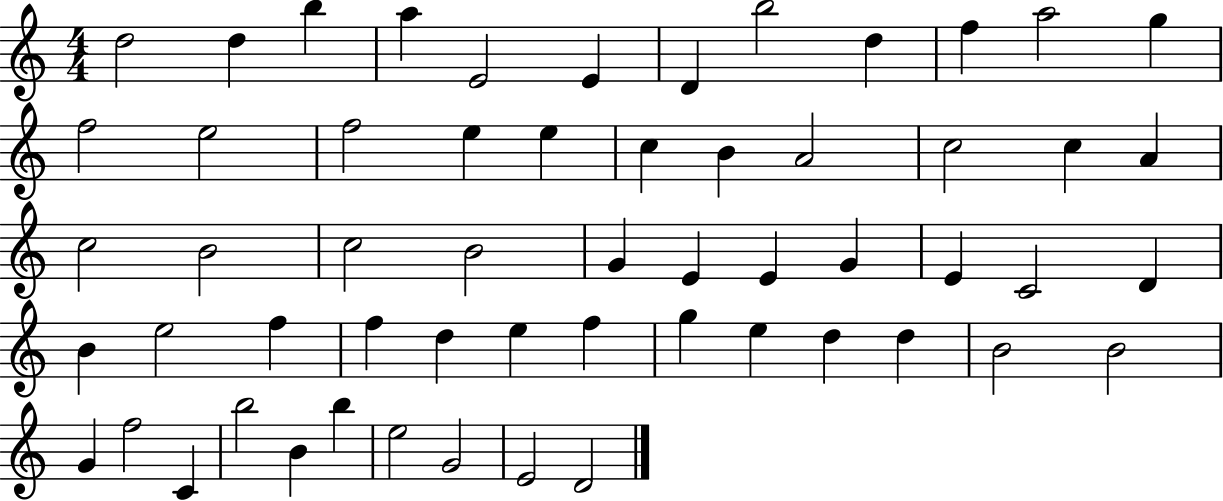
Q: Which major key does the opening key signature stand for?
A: C major